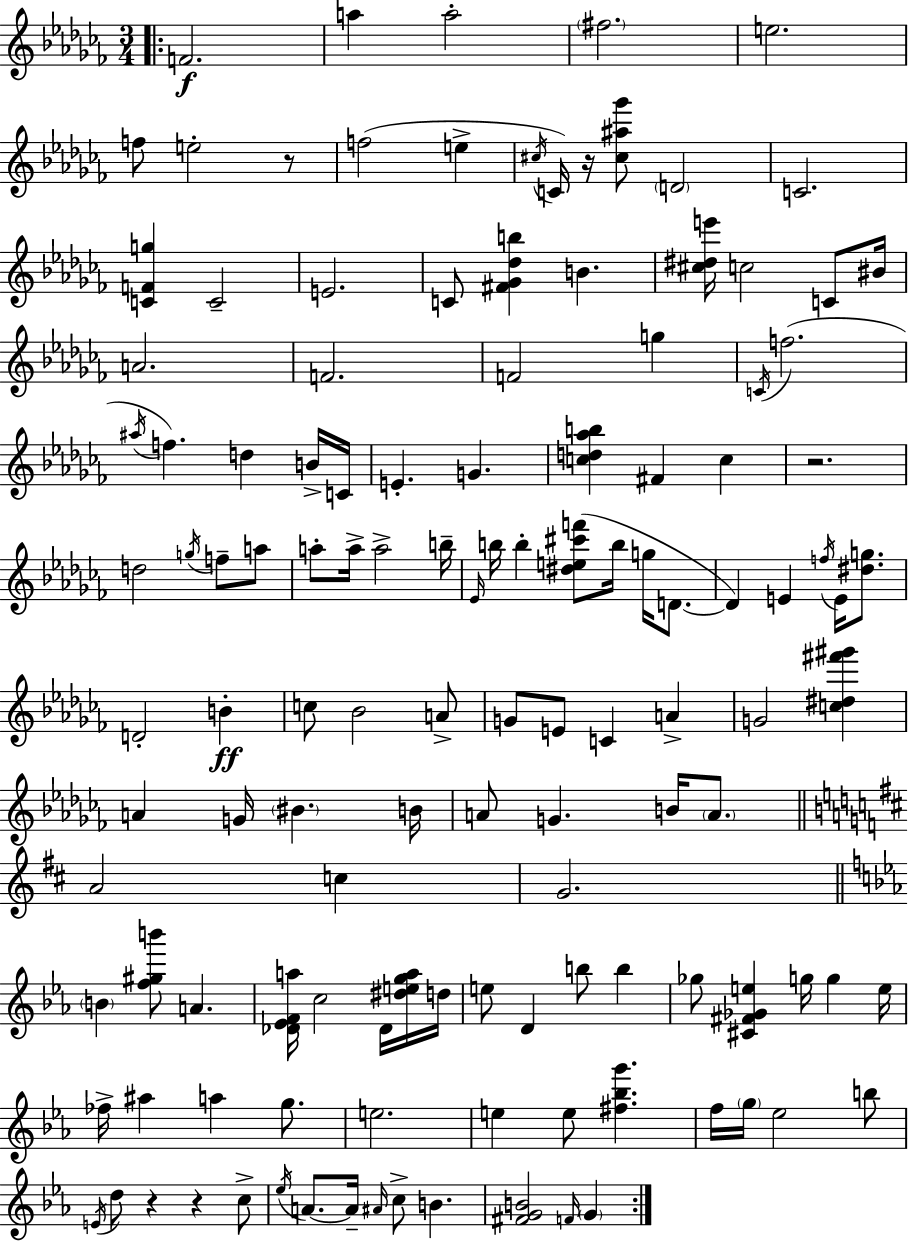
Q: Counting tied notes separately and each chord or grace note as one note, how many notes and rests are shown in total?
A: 128